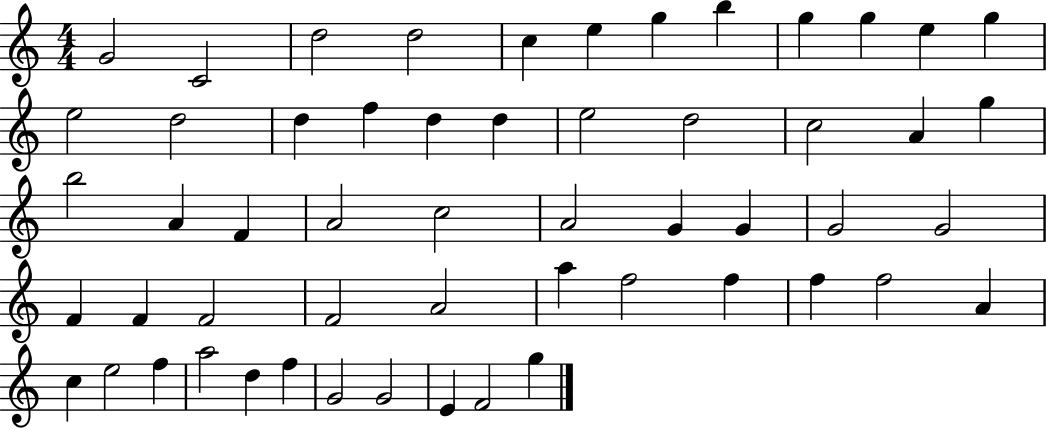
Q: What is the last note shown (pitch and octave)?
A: G5